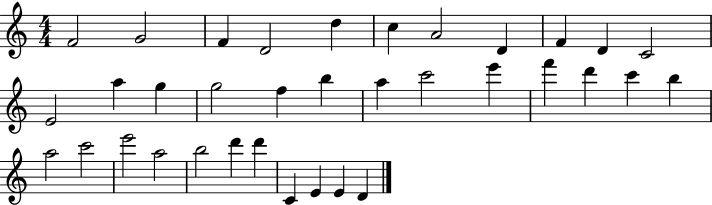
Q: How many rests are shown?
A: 0